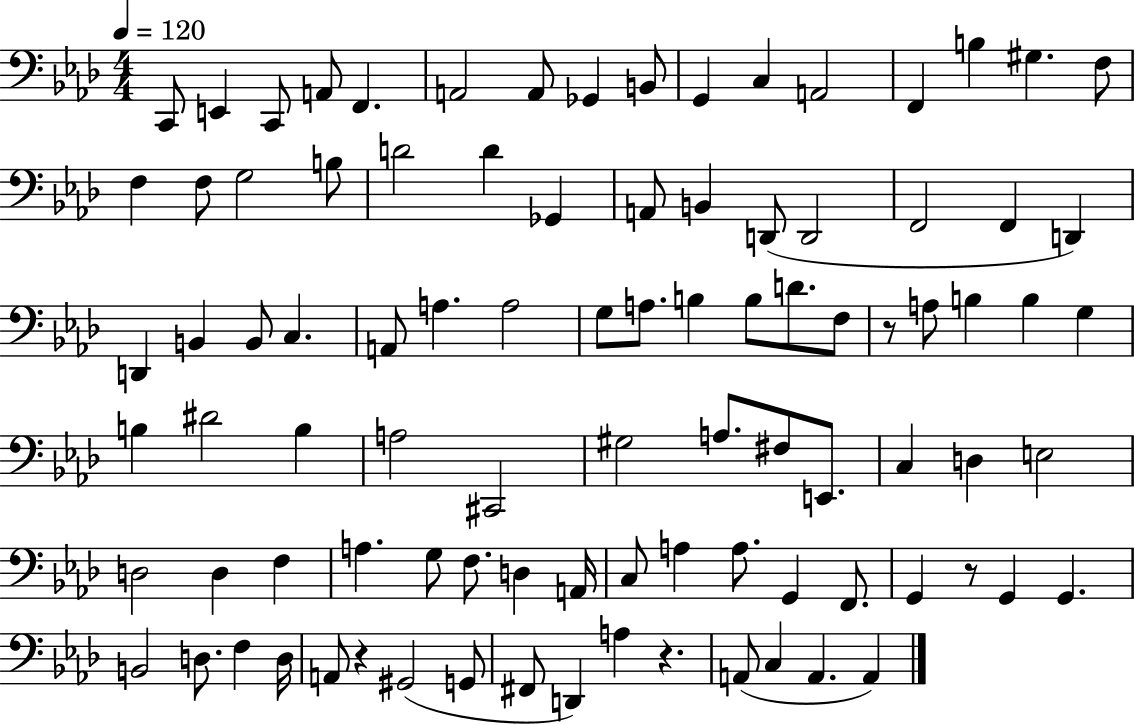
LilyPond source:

{
  \clef bass
  \numericTimeSignature
  \time 4/4
  \key aes \major
  \tempo 4 = 120
  c,8 e,4 c,8 a,8 f,4. | a,2 a,8 ges,4 b,8 | g,4 c4 a,2 | f,4 b4 gis4. f8 | \break f4 f8 g2 b8 | d'2 d'4 ges,4 | a,8 b,4 d,8( d,2 | f,2 f,4 d,4) | \break d,4 b,4 b,8 c4. | a,8 a4. a2 | g8 a8. b4 b8 d'8. f8 | r8 a8 b4 b4 g4 | \break b4 dis'2 b4 | a2 cis,2 | gis2 a8. fis8 e,8. | c4 d4 e2 | \break d2 d4 f4 | a4. g8 f8. d4 a,16 | c8 a4 a8. g,4 f,8. | g,4 r8 g,4 g,4. | \break b,2 d8. f4 d16 | a,8 r4 gis,2( g,8 | fis,8 d,4) a4 r4. | a,8( c4 a,4. a,4) | \break \bar "|."
}